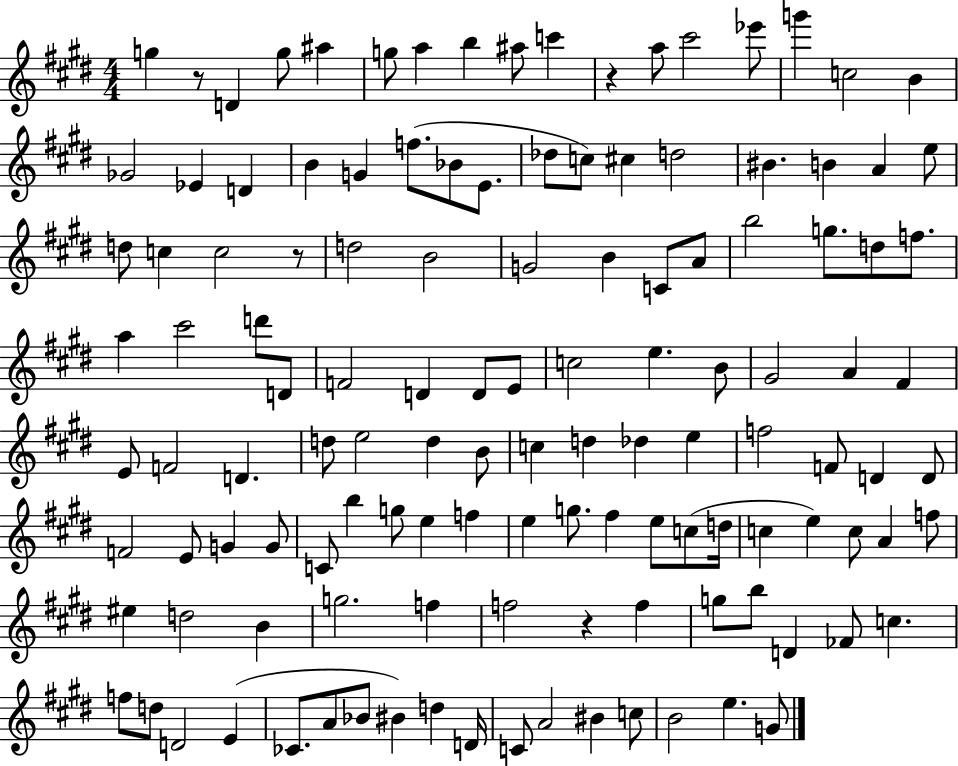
G5/q R/e D4/q G5/e A#5/q G5/e A5/q B5/q A#5/e C6/q R/q A5/e C#6/h Eb6/e G6/q C5/h B4/q Gb4/h Eb4/q D4/q B4/q G4/q F5/e. Bb4/e E4/e. Db5/e C5/e C#5/q D5/h B#4/q. B4/q A4/q E5/e D5/e C5/q C5/h R/e D5/h B4/h G4/h B4/q C4/e A4/e B5/h G5/e. D5/e F5/e. A5/q C#6/h D6/e D4/e F4/h D4/q D4/e E4/e C5/h E5/q. B4/e G#4/h A4/q F#4/q E4/e F4/h D4/q. D5/e E5/h D5/q B4/e C5/q D5/q Db5/q E5/q F5/h F4/e D4/q D4/e F4/h E4/e G4/q G4/e C4/e B5/q G5/e E5/q F5/q E5/q G5/e. F#5/q E5/e C5/e D5/s C5/q E5/q C5/e A4/q F5/e E#5/q D5/h B4/q G5/h. F5/q F5/h R/q F5/q G5/e B5/e D4/q Fb4/e C5/q. F5/e D5/e D4/h E4/q Cb4/e. A4/e Bb4/e B#4/q D5/q D4/s C4/e A4/h B#4/q C5/e B4/h E5/q. G4/e